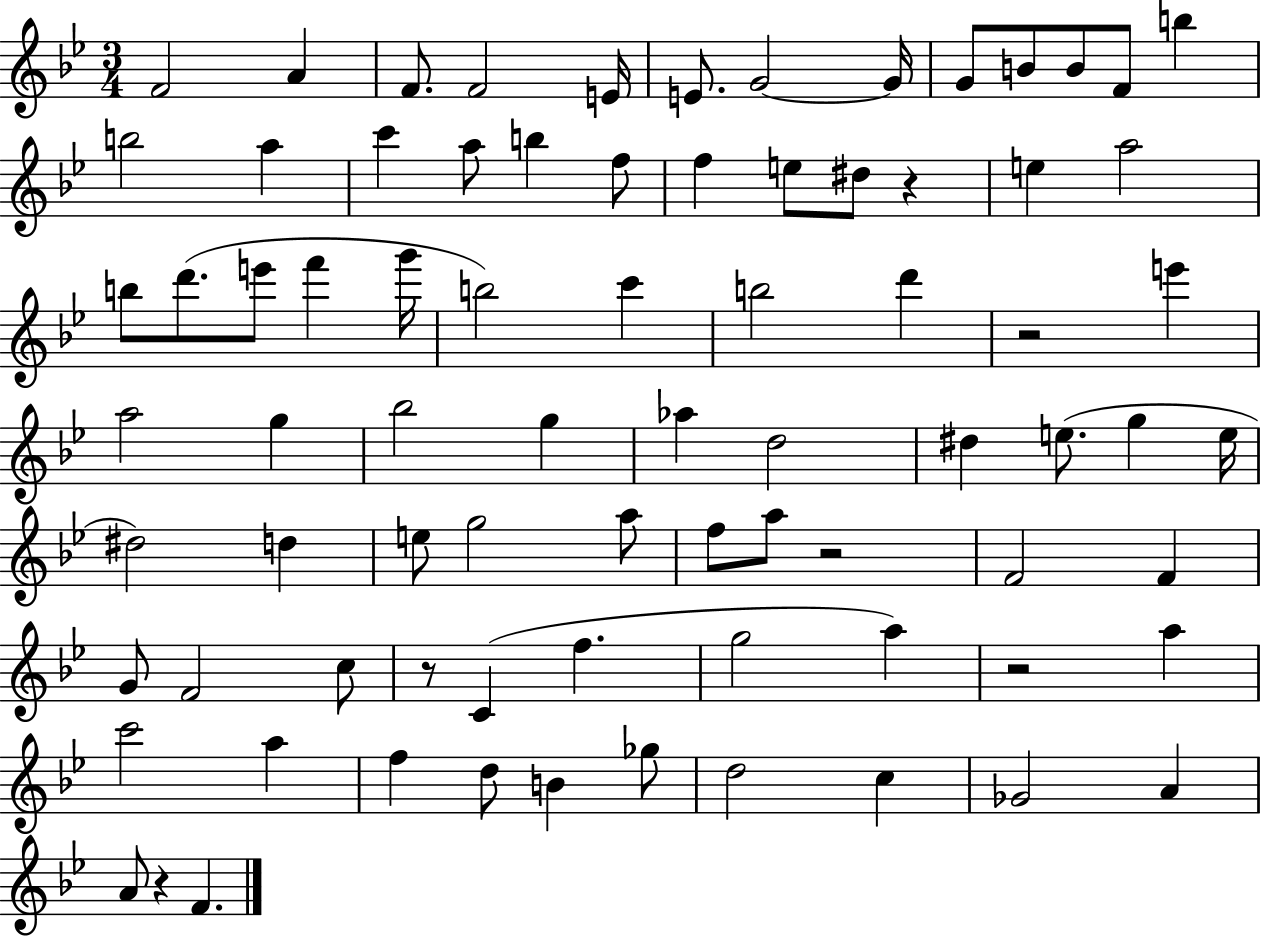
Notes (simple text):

F4/h A4/q F4/e. F4/h E4/s E4/e. G4/h G4/s G4/e B4/e B4/e F4/e B5/q B5/h A5/q C6/q A5/e B5/q F5/e F5/q E5/e D#5/e R/q E5/q A5/h B5/e D6/e. E6/e F6/q G6/s B5/h C6/q B5/h D6/q R/h E6/q A5/h G5/q Bb5/h G5/q Ab5/q D5/h D#5/q E5/e. G5/q E5/s D#5/h D5/q E5/e G5/h A5/e F5/e A5/e R/h F4/h F4/q G4/e F4/h C5/e R/e C4/q F5/q. G5/h A5/q R/h A5/q C6/h A5/q F5/q D5/e B4/q Gb5/e D5/h C5/q Gb4/h A4/q A4/e R/q F4/q.